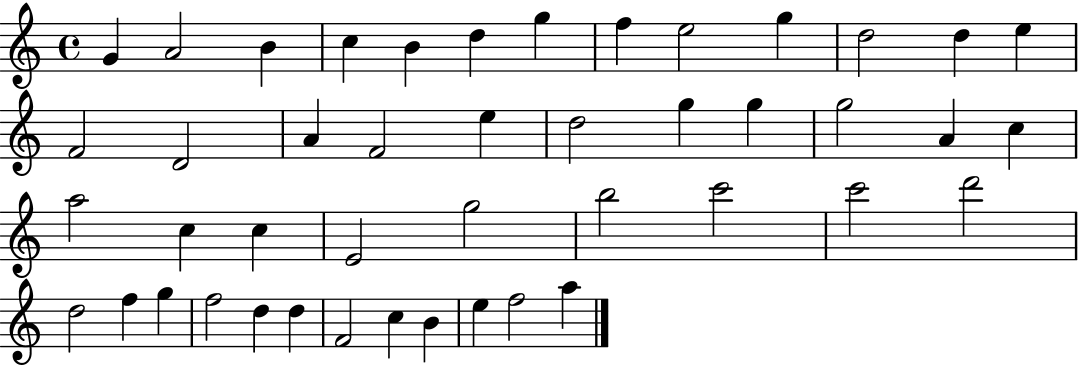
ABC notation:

X:1
T:
M:C
L:1/8
K:C
G2 A4 B2 | c2 B2 d2 g2 | f2 e4 g2 | d4 d2 e2 |
F4 D4 | A2 F4 e2 | d4 g2 g2 | g4 A2 c2 |
a4 c2 c2 | E4 g4 | b4 c'4 | c'4 d'4 |
d4 f2 g2 | f4 d2 d2 | F4 c2 B2 | e2 f4 a2 |]